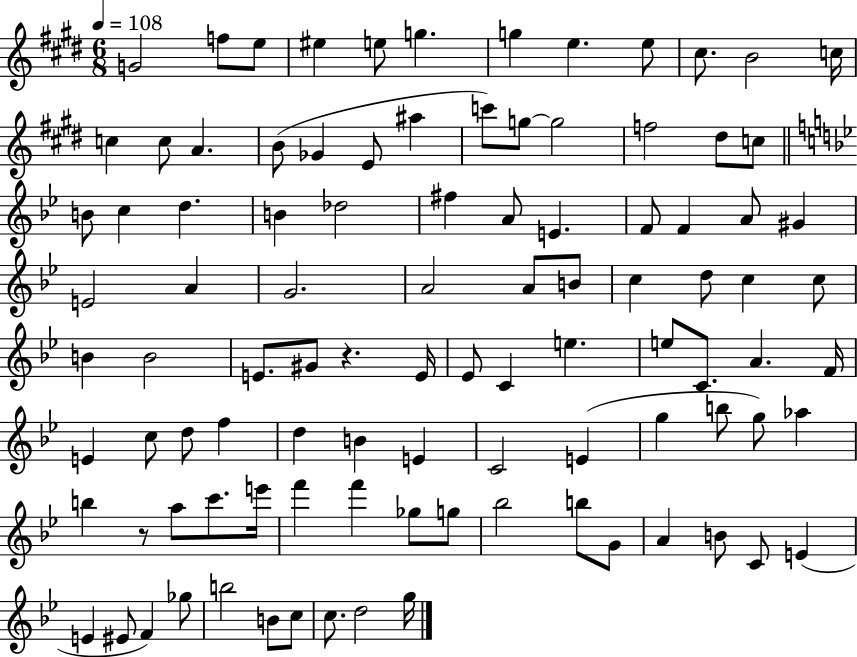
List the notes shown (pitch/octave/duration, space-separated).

G4/h F5/e E5/e E#5/q E5/e G5/q. G5/q E5/q. E5/e C#5/e. B4/h C5/s C5/q C5/e A4/q. B4/e Gb4/q E4/e A#5/q C6/e G5/e G5/h F5/h D#5/e C5/e B4/e C5/q D5/q. B4/q Db5/h F#5/q A4/e E4/q. F4/e F4/q A4/e G#4/q E4/h A4/q G4/h. A4/h A4/e B4/e C5/q D5/e C5/q C5/e B4/q B4/h E4/e. G#4/e R/q. E4/s Eb4/e C4/q E5/q. E5/e C4/e. A4/q. F4/s E4/q C5/e D5/e F5/q D5/q B4/q E4/q C4/h E4/q G5/q B5/e G5/e Ab5/q B5/q R/e A5/e C6/e. E6/s F6/q F6/q Gb5/e G5/e Bb5/h B5/e G4/e A4/q B4/e C4/e E4/q E4/q E#4/e F4/q Gb5/e B5/h B4/e C5/e C5/e. D5/h G5/s